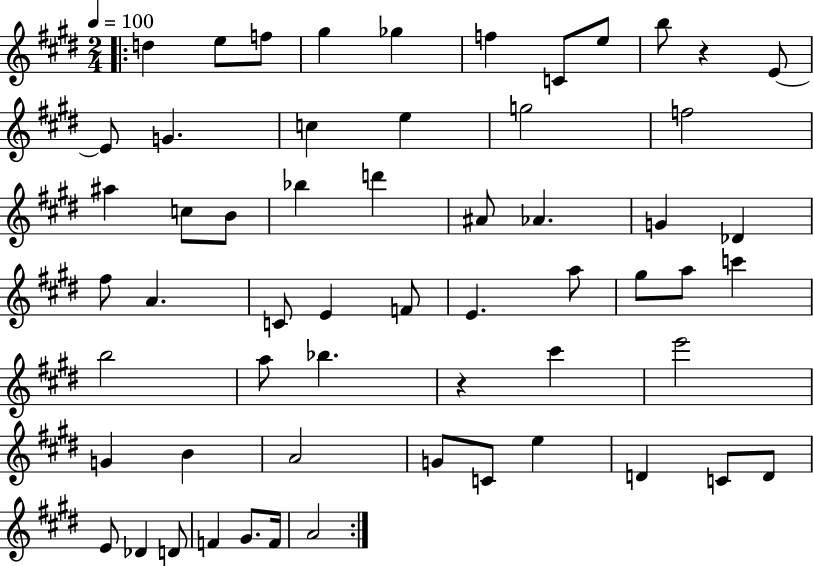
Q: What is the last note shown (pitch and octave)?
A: A4